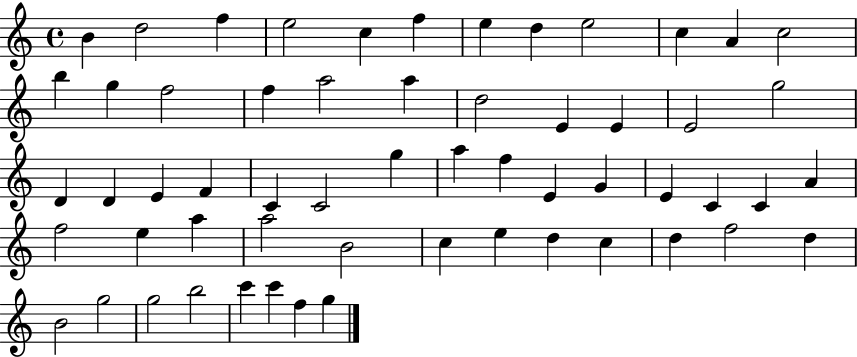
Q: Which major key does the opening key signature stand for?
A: C major